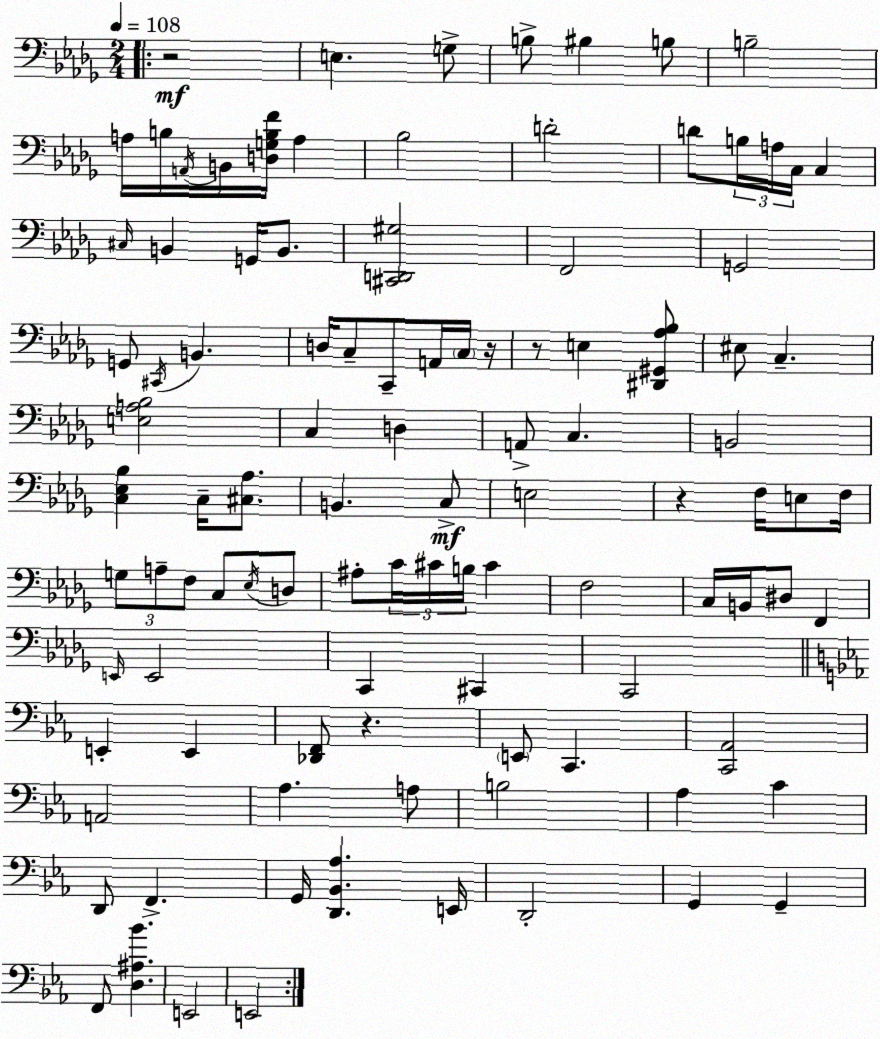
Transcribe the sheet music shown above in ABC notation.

X:1
T:
M:2/4
L:1/8
Q:1/4=108
K:Bbm clef=bass
|: !mf!z4 | =E,3 !accent!=G, | !accent!=B, ^B,2 =B, | !tenuto!=B,4 |
=A,/2 =B,/2 {/=A,,/2} =B,,/2 [=D,=G,=B,F]/2 =A,2 | B,4 | .=D4 | =D (3=B,/2 =A,/2 C,/2 C,2 |
{^C,/2} =B,,2 =G,,/2 =B,,3/2 | [^C,,=D,,^G,]4 | F,,4 | =G,,4 |
=G,, {/^C,,/2} =B,,3 | =D,/2 !tenuto!C, !tenuto!C,, =A,,/2 C,/2 z/2 | z =E,2 [^D,,^G,,A,B,] | ^E, !tenuto!C,3 |
[=E,=A,B,]4 | C,2 =D,2 | !accent!=A,, C,3 | =B,,4 |
[C,E,B,]2 !tenuto!C,/2 [^C,A,]3/2 | =B,,3 !mf!!accent!C, | =E,4 | z2 F,/2 =E, F,/2 |
(3=G, !tenuto!=A, F, C, {/E,/2} =D, | .^A, (3C/2 ^C/2 =B,/2 ^C2 | F,4 | C,/2 =B,,/2 ^D, F,,2 |
{=E,,/2} =E,,4 | C,,2 ^C,,2 | C,,4 ||
K:Eb clef=bass
.=E,,2 =E,,2 | [_D,,F,,] z3 | =E,, C,,3 | [C,,A,,]4 |
=A,,4 | A,3 =A, | =B,4 | A,2 C2 |
D,, !accent!F,,3 | G,,/2 [D,,B,,A,]3 =E,,/2 | .D,,4 | G,,2 !tenuto!G,,2 |
F,, [D,^A,B]3 | =E,,4 | =E,,4 :|